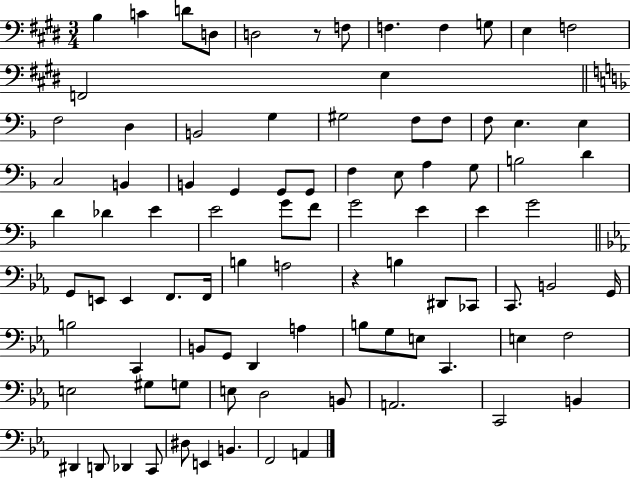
B3/q C4/q D4/e D3/e D3/h R/e F3/e F3/q. F3/q G3/e E3/q F3/h F2/h E3/q F3/h D3/q B2/h G3/q G#3/h F3/e F3/e F3/e E3/q. E3/q C3/h B2/q B2/q G2/q G2/e G2/e F3/q E3/e A3/q G3/e B3/h D4/q D4/q Db4/q E4/q E4/h G4/e F4/e G4/h E4/q E4/q G4/h G2/e E2/e E2/q F2/e. F2/s B3/q A3/h R/q B3/q D#2/e Cb2/e C2/e. B2/h G2/s B3/h C2/q B2/e G2/e D2/q A3/q B3/e G3/e E3/e C2/q. E3/q F3/h E3/h G#3/e G3/e E3/e D3/h B2/e A2/h. C2/h B2/q D#2/q D2/e Db2/q C2/e D#3/e E2/q B2/q. F2/h A2/q